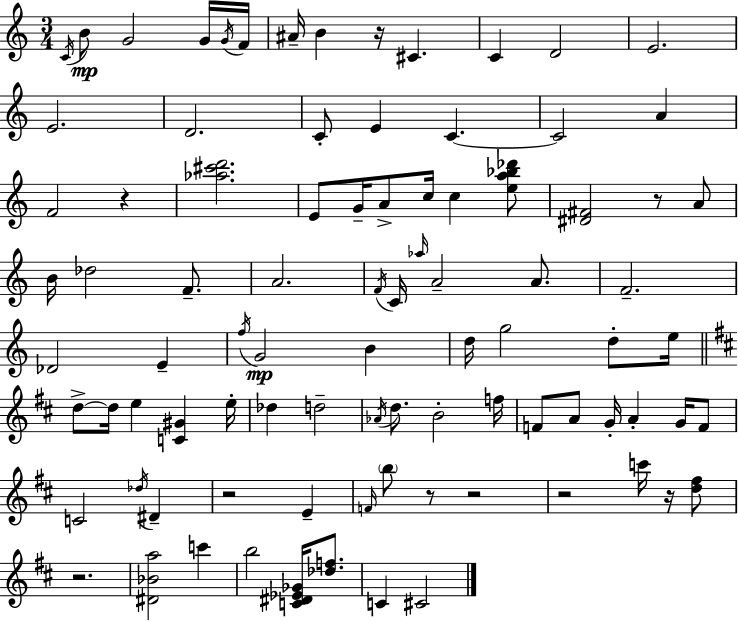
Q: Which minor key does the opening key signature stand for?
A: A minor